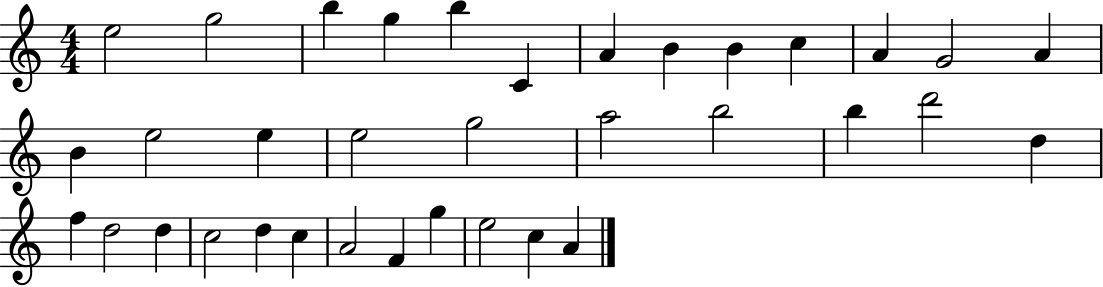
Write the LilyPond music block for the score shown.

{
  \clef treble
  \numericTimeSignature
  \time 4/4
  \key c \major
  e''2 g''2 | b''4 g''4 b''4 c'4 | a'4 b'4 b'4 c''4 | a'4 g'2 a'4 | \break b'4 e''2 e''4 | e''2 g''2 | a''2 b''2 | b''4 d'''2 d''4 | \break f''4 d''2 d''4 | c''2 d''4 c''4 | a'2 f'4 g''4 | e''2 c''4 a'4 | \break \bar "|."
}